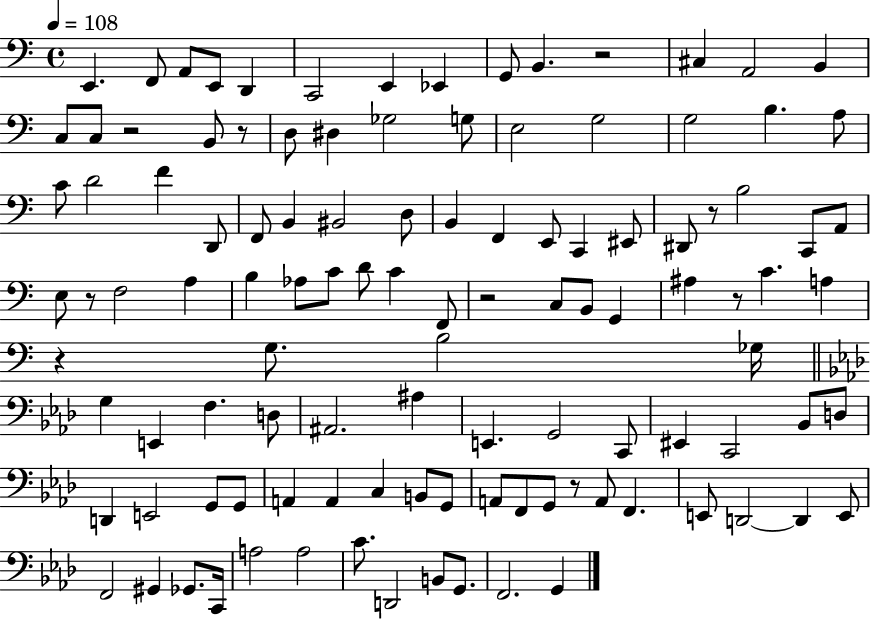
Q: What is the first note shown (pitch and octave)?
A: E2